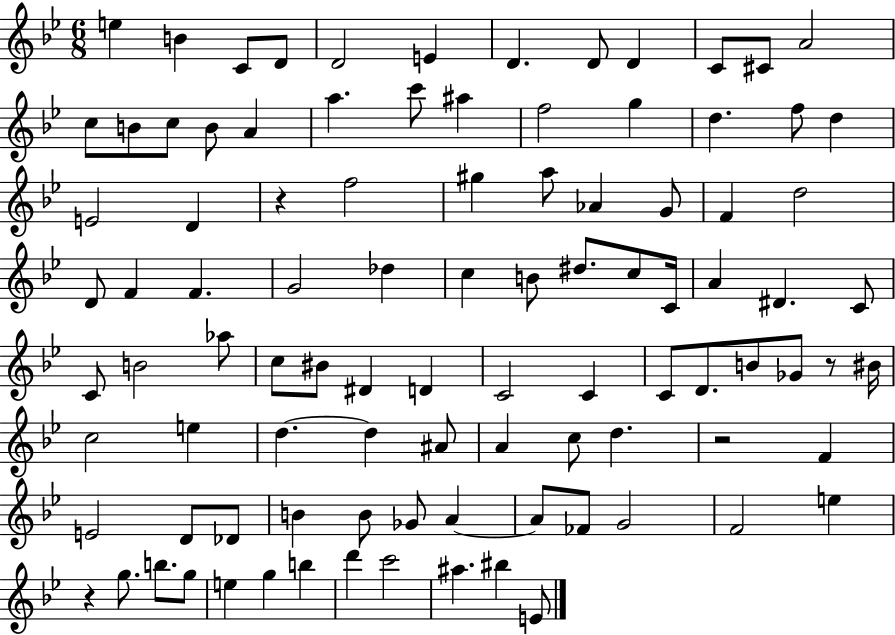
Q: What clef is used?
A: treble